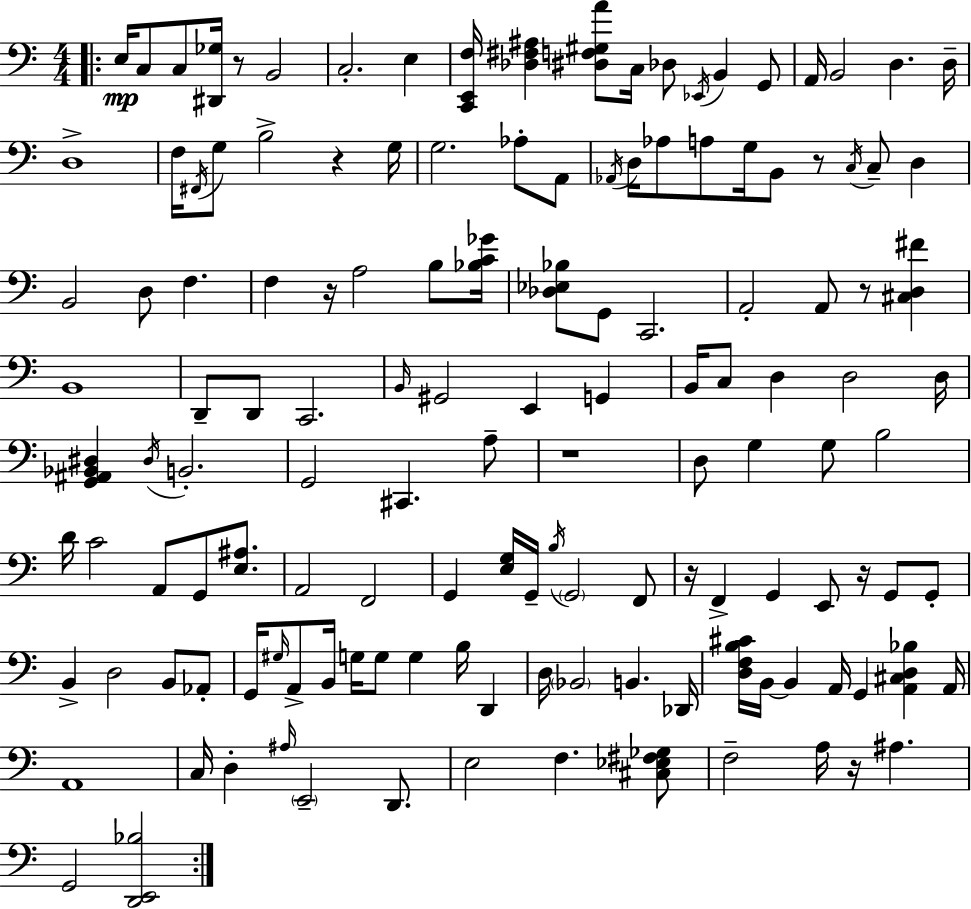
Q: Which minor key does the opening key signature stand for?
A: A minor